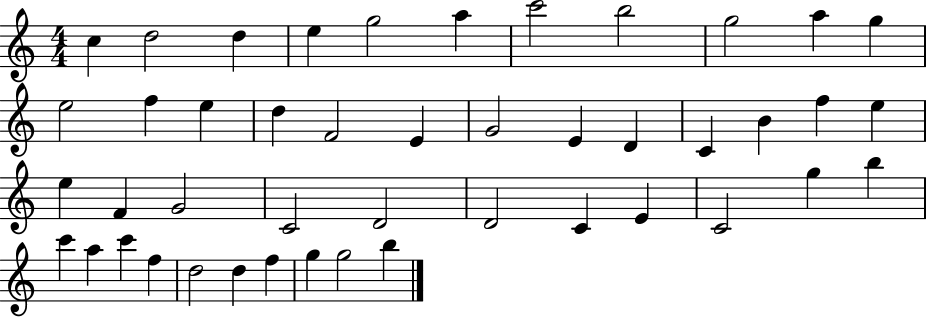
{
  \clef treble
  \numericTimeSignature
  \time 4/4
  \key c \major
  c''4 d''2 d''4 | e''4 g''2 a''4 | c'''2 b''2 | g''2 a''4 g''4 | \break e''2 f''4 e''4 | d''4 f'2 e'4 | g'2 e'4 d'4 | c'4 b'4 f''4 e''4 | \break e''4 f'4 g'2 | c'2 d'2 | d'2 c'4 e'4 | c'2 g''4 b''4 | \break c'''4 a''4 c'''4 f''4 | d''2 d''4 f''4 | g''4 g''2 b''4 | \bar "|."
}